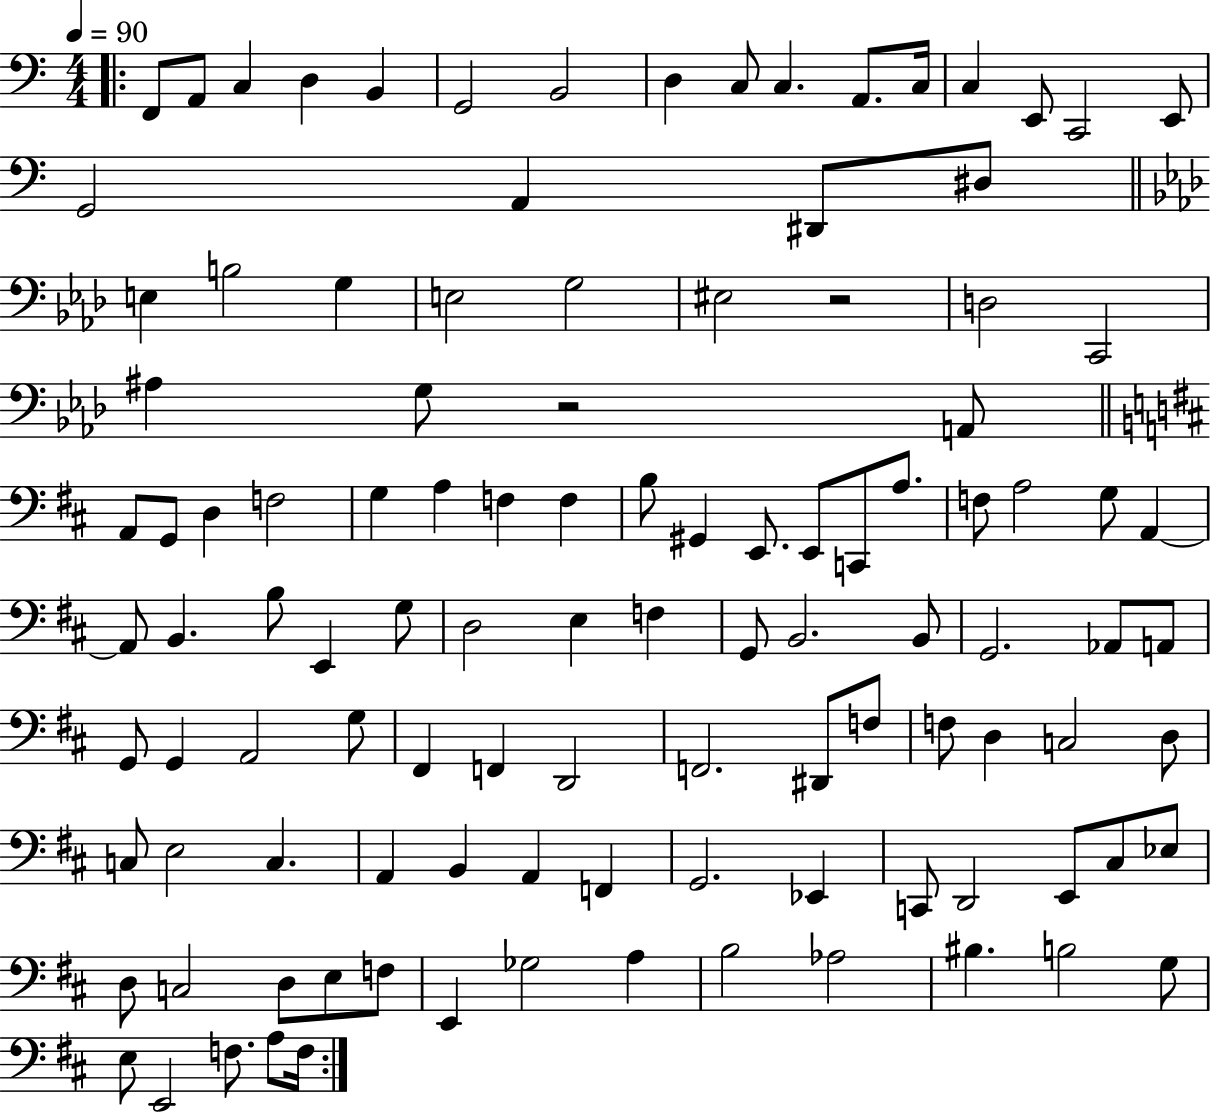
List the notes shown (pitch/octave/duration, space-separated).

F2/e A2/e C3/q D3/q B2/q G2/h B2/h D3/q C3/e C3/q. A2/e. C3/s C3/q E2/e C2/h E2/e G2/h A2/q D#2/e D#3/e E3/q B3/h G3/q E3/h G3/h E#3/h R/h D3/h C2/h A#3/q G3/e R/h A2/e A2/e G2/e D3/q F3/h G3/q A3/q F3/q F3/q B3/e G#2/q E2/e. E2/e C2/e A3/e. F3/e A3/h G3/e A2/q A2/e B2/q. B3/e E2/q G3/e D3/h E3/q F3/q G2/e B2/h. B2/e G2/h. Ab2/e A2/e G2/e G2/q A2/h G3/e F#2/q F2/q D2/h F2/h. D#2/e F3/e F3/e D3/q C3/h D3/e C3/e E3/h C3/q. A2/q B2/q A2/q F2/q G2/h. Eb2/q C2/e D2/h E2/e C#3/e Eb3/e D3/e C3/h D3/e E3/e F3/e E2/q Gb3/h A3/q B3/h Ab3/h B#3/q. B3/h G3/e E3/e E2/h F3/e. A3/e F3/s